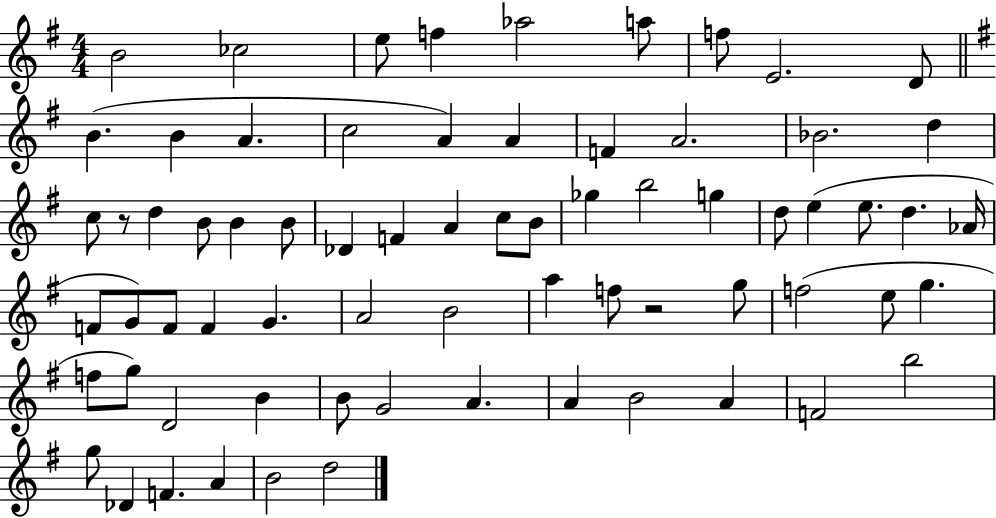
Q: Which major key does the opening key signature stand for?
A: G major